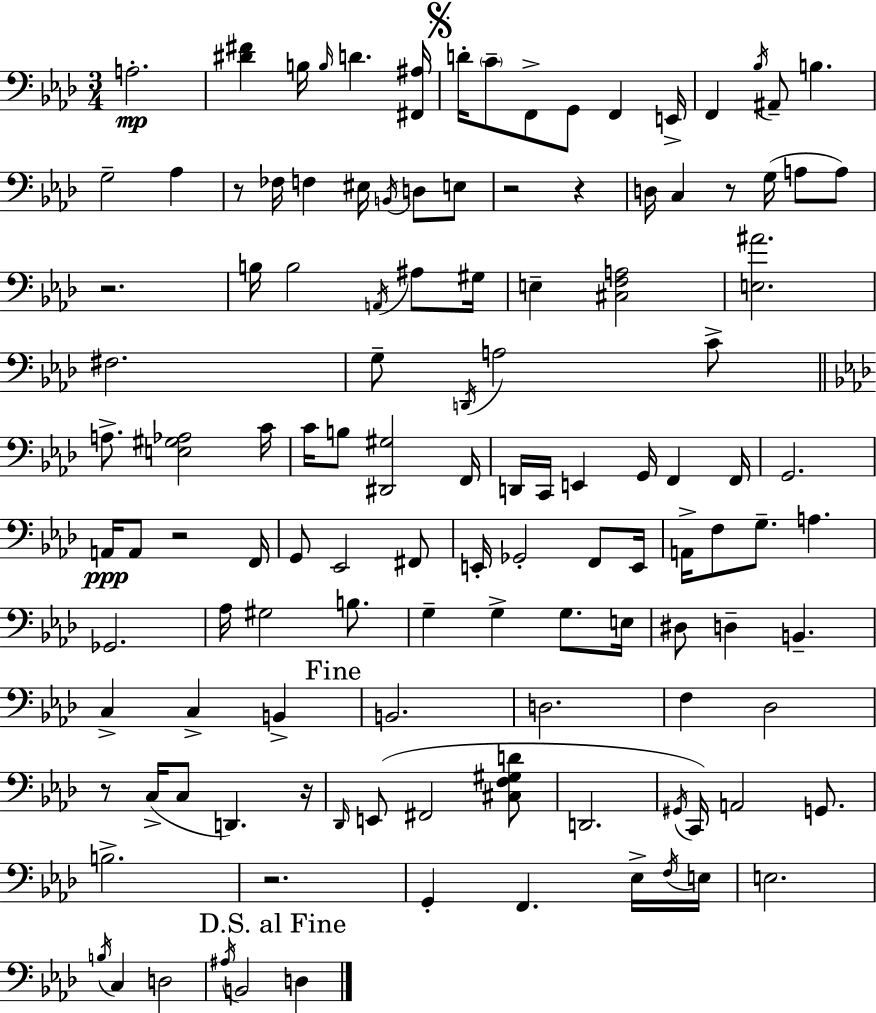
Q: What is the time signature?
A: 3/4